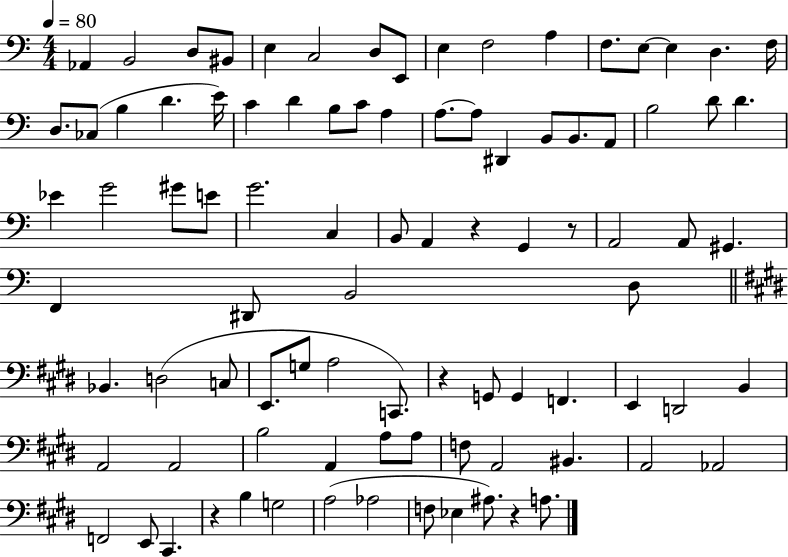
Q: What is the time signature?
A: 4/4